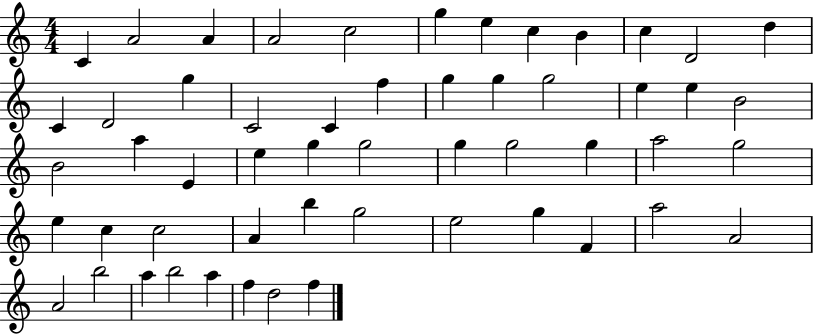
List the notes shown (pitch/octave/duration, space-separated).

C4/q A4/h A4/q A4/h C5/h G5/q E5/q C5/q B4/q C5/q D4/h D5/q C4/q D4/h G5/q C4/h C4/q F5/q G5/q G5/q G5/h E5/q E5/q B4/h B4/h A5/q E4/q E5/q G5/q G5/h G5/q G5/h G5/q A5/h G5/h E5/q C5/q C5/h A4/q B5/q G5/h E5/h G5/q F4/q A5/h A4/h A4/h B5/h A5/q B5/h A5/q F5/q D5/h F5/q